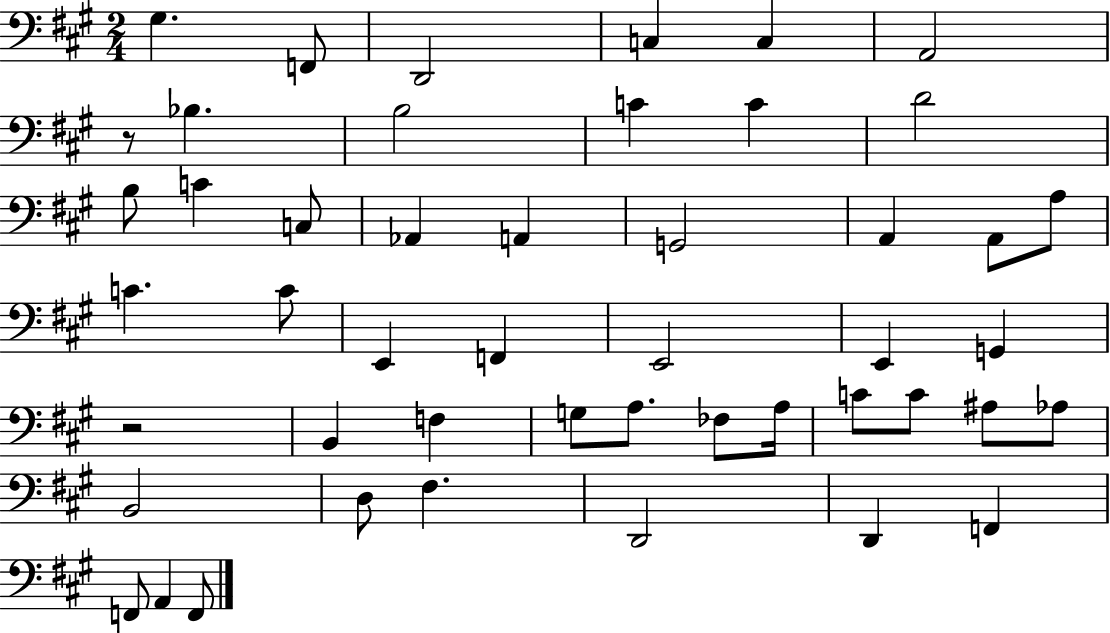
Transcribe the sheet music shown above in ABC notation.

X:1
T:
M:2/4
L:1/8
K:A clef=bass
G,3 =F,, | D,,4 | =C,2 =C,2 | A,,4 |
z _B,3 | B,4 | =C2 =C2 | D4 |
B, =C2 =C, | _A,,2 =A,,2 | =G,,4 | A,,2 A,, A, |
=C3 =C | E,,2 =F,,2 | E,,4 | E,,2 =G,,2 |
z4 | B,,2 =F,2 | =G, A,3/2 _F, A,/2 | =C =C ^A, _A, |
B,,4 | D, F,3 | D,,4 | D,,2 =F,,2 |
=F,, A,,2 =F,, |]